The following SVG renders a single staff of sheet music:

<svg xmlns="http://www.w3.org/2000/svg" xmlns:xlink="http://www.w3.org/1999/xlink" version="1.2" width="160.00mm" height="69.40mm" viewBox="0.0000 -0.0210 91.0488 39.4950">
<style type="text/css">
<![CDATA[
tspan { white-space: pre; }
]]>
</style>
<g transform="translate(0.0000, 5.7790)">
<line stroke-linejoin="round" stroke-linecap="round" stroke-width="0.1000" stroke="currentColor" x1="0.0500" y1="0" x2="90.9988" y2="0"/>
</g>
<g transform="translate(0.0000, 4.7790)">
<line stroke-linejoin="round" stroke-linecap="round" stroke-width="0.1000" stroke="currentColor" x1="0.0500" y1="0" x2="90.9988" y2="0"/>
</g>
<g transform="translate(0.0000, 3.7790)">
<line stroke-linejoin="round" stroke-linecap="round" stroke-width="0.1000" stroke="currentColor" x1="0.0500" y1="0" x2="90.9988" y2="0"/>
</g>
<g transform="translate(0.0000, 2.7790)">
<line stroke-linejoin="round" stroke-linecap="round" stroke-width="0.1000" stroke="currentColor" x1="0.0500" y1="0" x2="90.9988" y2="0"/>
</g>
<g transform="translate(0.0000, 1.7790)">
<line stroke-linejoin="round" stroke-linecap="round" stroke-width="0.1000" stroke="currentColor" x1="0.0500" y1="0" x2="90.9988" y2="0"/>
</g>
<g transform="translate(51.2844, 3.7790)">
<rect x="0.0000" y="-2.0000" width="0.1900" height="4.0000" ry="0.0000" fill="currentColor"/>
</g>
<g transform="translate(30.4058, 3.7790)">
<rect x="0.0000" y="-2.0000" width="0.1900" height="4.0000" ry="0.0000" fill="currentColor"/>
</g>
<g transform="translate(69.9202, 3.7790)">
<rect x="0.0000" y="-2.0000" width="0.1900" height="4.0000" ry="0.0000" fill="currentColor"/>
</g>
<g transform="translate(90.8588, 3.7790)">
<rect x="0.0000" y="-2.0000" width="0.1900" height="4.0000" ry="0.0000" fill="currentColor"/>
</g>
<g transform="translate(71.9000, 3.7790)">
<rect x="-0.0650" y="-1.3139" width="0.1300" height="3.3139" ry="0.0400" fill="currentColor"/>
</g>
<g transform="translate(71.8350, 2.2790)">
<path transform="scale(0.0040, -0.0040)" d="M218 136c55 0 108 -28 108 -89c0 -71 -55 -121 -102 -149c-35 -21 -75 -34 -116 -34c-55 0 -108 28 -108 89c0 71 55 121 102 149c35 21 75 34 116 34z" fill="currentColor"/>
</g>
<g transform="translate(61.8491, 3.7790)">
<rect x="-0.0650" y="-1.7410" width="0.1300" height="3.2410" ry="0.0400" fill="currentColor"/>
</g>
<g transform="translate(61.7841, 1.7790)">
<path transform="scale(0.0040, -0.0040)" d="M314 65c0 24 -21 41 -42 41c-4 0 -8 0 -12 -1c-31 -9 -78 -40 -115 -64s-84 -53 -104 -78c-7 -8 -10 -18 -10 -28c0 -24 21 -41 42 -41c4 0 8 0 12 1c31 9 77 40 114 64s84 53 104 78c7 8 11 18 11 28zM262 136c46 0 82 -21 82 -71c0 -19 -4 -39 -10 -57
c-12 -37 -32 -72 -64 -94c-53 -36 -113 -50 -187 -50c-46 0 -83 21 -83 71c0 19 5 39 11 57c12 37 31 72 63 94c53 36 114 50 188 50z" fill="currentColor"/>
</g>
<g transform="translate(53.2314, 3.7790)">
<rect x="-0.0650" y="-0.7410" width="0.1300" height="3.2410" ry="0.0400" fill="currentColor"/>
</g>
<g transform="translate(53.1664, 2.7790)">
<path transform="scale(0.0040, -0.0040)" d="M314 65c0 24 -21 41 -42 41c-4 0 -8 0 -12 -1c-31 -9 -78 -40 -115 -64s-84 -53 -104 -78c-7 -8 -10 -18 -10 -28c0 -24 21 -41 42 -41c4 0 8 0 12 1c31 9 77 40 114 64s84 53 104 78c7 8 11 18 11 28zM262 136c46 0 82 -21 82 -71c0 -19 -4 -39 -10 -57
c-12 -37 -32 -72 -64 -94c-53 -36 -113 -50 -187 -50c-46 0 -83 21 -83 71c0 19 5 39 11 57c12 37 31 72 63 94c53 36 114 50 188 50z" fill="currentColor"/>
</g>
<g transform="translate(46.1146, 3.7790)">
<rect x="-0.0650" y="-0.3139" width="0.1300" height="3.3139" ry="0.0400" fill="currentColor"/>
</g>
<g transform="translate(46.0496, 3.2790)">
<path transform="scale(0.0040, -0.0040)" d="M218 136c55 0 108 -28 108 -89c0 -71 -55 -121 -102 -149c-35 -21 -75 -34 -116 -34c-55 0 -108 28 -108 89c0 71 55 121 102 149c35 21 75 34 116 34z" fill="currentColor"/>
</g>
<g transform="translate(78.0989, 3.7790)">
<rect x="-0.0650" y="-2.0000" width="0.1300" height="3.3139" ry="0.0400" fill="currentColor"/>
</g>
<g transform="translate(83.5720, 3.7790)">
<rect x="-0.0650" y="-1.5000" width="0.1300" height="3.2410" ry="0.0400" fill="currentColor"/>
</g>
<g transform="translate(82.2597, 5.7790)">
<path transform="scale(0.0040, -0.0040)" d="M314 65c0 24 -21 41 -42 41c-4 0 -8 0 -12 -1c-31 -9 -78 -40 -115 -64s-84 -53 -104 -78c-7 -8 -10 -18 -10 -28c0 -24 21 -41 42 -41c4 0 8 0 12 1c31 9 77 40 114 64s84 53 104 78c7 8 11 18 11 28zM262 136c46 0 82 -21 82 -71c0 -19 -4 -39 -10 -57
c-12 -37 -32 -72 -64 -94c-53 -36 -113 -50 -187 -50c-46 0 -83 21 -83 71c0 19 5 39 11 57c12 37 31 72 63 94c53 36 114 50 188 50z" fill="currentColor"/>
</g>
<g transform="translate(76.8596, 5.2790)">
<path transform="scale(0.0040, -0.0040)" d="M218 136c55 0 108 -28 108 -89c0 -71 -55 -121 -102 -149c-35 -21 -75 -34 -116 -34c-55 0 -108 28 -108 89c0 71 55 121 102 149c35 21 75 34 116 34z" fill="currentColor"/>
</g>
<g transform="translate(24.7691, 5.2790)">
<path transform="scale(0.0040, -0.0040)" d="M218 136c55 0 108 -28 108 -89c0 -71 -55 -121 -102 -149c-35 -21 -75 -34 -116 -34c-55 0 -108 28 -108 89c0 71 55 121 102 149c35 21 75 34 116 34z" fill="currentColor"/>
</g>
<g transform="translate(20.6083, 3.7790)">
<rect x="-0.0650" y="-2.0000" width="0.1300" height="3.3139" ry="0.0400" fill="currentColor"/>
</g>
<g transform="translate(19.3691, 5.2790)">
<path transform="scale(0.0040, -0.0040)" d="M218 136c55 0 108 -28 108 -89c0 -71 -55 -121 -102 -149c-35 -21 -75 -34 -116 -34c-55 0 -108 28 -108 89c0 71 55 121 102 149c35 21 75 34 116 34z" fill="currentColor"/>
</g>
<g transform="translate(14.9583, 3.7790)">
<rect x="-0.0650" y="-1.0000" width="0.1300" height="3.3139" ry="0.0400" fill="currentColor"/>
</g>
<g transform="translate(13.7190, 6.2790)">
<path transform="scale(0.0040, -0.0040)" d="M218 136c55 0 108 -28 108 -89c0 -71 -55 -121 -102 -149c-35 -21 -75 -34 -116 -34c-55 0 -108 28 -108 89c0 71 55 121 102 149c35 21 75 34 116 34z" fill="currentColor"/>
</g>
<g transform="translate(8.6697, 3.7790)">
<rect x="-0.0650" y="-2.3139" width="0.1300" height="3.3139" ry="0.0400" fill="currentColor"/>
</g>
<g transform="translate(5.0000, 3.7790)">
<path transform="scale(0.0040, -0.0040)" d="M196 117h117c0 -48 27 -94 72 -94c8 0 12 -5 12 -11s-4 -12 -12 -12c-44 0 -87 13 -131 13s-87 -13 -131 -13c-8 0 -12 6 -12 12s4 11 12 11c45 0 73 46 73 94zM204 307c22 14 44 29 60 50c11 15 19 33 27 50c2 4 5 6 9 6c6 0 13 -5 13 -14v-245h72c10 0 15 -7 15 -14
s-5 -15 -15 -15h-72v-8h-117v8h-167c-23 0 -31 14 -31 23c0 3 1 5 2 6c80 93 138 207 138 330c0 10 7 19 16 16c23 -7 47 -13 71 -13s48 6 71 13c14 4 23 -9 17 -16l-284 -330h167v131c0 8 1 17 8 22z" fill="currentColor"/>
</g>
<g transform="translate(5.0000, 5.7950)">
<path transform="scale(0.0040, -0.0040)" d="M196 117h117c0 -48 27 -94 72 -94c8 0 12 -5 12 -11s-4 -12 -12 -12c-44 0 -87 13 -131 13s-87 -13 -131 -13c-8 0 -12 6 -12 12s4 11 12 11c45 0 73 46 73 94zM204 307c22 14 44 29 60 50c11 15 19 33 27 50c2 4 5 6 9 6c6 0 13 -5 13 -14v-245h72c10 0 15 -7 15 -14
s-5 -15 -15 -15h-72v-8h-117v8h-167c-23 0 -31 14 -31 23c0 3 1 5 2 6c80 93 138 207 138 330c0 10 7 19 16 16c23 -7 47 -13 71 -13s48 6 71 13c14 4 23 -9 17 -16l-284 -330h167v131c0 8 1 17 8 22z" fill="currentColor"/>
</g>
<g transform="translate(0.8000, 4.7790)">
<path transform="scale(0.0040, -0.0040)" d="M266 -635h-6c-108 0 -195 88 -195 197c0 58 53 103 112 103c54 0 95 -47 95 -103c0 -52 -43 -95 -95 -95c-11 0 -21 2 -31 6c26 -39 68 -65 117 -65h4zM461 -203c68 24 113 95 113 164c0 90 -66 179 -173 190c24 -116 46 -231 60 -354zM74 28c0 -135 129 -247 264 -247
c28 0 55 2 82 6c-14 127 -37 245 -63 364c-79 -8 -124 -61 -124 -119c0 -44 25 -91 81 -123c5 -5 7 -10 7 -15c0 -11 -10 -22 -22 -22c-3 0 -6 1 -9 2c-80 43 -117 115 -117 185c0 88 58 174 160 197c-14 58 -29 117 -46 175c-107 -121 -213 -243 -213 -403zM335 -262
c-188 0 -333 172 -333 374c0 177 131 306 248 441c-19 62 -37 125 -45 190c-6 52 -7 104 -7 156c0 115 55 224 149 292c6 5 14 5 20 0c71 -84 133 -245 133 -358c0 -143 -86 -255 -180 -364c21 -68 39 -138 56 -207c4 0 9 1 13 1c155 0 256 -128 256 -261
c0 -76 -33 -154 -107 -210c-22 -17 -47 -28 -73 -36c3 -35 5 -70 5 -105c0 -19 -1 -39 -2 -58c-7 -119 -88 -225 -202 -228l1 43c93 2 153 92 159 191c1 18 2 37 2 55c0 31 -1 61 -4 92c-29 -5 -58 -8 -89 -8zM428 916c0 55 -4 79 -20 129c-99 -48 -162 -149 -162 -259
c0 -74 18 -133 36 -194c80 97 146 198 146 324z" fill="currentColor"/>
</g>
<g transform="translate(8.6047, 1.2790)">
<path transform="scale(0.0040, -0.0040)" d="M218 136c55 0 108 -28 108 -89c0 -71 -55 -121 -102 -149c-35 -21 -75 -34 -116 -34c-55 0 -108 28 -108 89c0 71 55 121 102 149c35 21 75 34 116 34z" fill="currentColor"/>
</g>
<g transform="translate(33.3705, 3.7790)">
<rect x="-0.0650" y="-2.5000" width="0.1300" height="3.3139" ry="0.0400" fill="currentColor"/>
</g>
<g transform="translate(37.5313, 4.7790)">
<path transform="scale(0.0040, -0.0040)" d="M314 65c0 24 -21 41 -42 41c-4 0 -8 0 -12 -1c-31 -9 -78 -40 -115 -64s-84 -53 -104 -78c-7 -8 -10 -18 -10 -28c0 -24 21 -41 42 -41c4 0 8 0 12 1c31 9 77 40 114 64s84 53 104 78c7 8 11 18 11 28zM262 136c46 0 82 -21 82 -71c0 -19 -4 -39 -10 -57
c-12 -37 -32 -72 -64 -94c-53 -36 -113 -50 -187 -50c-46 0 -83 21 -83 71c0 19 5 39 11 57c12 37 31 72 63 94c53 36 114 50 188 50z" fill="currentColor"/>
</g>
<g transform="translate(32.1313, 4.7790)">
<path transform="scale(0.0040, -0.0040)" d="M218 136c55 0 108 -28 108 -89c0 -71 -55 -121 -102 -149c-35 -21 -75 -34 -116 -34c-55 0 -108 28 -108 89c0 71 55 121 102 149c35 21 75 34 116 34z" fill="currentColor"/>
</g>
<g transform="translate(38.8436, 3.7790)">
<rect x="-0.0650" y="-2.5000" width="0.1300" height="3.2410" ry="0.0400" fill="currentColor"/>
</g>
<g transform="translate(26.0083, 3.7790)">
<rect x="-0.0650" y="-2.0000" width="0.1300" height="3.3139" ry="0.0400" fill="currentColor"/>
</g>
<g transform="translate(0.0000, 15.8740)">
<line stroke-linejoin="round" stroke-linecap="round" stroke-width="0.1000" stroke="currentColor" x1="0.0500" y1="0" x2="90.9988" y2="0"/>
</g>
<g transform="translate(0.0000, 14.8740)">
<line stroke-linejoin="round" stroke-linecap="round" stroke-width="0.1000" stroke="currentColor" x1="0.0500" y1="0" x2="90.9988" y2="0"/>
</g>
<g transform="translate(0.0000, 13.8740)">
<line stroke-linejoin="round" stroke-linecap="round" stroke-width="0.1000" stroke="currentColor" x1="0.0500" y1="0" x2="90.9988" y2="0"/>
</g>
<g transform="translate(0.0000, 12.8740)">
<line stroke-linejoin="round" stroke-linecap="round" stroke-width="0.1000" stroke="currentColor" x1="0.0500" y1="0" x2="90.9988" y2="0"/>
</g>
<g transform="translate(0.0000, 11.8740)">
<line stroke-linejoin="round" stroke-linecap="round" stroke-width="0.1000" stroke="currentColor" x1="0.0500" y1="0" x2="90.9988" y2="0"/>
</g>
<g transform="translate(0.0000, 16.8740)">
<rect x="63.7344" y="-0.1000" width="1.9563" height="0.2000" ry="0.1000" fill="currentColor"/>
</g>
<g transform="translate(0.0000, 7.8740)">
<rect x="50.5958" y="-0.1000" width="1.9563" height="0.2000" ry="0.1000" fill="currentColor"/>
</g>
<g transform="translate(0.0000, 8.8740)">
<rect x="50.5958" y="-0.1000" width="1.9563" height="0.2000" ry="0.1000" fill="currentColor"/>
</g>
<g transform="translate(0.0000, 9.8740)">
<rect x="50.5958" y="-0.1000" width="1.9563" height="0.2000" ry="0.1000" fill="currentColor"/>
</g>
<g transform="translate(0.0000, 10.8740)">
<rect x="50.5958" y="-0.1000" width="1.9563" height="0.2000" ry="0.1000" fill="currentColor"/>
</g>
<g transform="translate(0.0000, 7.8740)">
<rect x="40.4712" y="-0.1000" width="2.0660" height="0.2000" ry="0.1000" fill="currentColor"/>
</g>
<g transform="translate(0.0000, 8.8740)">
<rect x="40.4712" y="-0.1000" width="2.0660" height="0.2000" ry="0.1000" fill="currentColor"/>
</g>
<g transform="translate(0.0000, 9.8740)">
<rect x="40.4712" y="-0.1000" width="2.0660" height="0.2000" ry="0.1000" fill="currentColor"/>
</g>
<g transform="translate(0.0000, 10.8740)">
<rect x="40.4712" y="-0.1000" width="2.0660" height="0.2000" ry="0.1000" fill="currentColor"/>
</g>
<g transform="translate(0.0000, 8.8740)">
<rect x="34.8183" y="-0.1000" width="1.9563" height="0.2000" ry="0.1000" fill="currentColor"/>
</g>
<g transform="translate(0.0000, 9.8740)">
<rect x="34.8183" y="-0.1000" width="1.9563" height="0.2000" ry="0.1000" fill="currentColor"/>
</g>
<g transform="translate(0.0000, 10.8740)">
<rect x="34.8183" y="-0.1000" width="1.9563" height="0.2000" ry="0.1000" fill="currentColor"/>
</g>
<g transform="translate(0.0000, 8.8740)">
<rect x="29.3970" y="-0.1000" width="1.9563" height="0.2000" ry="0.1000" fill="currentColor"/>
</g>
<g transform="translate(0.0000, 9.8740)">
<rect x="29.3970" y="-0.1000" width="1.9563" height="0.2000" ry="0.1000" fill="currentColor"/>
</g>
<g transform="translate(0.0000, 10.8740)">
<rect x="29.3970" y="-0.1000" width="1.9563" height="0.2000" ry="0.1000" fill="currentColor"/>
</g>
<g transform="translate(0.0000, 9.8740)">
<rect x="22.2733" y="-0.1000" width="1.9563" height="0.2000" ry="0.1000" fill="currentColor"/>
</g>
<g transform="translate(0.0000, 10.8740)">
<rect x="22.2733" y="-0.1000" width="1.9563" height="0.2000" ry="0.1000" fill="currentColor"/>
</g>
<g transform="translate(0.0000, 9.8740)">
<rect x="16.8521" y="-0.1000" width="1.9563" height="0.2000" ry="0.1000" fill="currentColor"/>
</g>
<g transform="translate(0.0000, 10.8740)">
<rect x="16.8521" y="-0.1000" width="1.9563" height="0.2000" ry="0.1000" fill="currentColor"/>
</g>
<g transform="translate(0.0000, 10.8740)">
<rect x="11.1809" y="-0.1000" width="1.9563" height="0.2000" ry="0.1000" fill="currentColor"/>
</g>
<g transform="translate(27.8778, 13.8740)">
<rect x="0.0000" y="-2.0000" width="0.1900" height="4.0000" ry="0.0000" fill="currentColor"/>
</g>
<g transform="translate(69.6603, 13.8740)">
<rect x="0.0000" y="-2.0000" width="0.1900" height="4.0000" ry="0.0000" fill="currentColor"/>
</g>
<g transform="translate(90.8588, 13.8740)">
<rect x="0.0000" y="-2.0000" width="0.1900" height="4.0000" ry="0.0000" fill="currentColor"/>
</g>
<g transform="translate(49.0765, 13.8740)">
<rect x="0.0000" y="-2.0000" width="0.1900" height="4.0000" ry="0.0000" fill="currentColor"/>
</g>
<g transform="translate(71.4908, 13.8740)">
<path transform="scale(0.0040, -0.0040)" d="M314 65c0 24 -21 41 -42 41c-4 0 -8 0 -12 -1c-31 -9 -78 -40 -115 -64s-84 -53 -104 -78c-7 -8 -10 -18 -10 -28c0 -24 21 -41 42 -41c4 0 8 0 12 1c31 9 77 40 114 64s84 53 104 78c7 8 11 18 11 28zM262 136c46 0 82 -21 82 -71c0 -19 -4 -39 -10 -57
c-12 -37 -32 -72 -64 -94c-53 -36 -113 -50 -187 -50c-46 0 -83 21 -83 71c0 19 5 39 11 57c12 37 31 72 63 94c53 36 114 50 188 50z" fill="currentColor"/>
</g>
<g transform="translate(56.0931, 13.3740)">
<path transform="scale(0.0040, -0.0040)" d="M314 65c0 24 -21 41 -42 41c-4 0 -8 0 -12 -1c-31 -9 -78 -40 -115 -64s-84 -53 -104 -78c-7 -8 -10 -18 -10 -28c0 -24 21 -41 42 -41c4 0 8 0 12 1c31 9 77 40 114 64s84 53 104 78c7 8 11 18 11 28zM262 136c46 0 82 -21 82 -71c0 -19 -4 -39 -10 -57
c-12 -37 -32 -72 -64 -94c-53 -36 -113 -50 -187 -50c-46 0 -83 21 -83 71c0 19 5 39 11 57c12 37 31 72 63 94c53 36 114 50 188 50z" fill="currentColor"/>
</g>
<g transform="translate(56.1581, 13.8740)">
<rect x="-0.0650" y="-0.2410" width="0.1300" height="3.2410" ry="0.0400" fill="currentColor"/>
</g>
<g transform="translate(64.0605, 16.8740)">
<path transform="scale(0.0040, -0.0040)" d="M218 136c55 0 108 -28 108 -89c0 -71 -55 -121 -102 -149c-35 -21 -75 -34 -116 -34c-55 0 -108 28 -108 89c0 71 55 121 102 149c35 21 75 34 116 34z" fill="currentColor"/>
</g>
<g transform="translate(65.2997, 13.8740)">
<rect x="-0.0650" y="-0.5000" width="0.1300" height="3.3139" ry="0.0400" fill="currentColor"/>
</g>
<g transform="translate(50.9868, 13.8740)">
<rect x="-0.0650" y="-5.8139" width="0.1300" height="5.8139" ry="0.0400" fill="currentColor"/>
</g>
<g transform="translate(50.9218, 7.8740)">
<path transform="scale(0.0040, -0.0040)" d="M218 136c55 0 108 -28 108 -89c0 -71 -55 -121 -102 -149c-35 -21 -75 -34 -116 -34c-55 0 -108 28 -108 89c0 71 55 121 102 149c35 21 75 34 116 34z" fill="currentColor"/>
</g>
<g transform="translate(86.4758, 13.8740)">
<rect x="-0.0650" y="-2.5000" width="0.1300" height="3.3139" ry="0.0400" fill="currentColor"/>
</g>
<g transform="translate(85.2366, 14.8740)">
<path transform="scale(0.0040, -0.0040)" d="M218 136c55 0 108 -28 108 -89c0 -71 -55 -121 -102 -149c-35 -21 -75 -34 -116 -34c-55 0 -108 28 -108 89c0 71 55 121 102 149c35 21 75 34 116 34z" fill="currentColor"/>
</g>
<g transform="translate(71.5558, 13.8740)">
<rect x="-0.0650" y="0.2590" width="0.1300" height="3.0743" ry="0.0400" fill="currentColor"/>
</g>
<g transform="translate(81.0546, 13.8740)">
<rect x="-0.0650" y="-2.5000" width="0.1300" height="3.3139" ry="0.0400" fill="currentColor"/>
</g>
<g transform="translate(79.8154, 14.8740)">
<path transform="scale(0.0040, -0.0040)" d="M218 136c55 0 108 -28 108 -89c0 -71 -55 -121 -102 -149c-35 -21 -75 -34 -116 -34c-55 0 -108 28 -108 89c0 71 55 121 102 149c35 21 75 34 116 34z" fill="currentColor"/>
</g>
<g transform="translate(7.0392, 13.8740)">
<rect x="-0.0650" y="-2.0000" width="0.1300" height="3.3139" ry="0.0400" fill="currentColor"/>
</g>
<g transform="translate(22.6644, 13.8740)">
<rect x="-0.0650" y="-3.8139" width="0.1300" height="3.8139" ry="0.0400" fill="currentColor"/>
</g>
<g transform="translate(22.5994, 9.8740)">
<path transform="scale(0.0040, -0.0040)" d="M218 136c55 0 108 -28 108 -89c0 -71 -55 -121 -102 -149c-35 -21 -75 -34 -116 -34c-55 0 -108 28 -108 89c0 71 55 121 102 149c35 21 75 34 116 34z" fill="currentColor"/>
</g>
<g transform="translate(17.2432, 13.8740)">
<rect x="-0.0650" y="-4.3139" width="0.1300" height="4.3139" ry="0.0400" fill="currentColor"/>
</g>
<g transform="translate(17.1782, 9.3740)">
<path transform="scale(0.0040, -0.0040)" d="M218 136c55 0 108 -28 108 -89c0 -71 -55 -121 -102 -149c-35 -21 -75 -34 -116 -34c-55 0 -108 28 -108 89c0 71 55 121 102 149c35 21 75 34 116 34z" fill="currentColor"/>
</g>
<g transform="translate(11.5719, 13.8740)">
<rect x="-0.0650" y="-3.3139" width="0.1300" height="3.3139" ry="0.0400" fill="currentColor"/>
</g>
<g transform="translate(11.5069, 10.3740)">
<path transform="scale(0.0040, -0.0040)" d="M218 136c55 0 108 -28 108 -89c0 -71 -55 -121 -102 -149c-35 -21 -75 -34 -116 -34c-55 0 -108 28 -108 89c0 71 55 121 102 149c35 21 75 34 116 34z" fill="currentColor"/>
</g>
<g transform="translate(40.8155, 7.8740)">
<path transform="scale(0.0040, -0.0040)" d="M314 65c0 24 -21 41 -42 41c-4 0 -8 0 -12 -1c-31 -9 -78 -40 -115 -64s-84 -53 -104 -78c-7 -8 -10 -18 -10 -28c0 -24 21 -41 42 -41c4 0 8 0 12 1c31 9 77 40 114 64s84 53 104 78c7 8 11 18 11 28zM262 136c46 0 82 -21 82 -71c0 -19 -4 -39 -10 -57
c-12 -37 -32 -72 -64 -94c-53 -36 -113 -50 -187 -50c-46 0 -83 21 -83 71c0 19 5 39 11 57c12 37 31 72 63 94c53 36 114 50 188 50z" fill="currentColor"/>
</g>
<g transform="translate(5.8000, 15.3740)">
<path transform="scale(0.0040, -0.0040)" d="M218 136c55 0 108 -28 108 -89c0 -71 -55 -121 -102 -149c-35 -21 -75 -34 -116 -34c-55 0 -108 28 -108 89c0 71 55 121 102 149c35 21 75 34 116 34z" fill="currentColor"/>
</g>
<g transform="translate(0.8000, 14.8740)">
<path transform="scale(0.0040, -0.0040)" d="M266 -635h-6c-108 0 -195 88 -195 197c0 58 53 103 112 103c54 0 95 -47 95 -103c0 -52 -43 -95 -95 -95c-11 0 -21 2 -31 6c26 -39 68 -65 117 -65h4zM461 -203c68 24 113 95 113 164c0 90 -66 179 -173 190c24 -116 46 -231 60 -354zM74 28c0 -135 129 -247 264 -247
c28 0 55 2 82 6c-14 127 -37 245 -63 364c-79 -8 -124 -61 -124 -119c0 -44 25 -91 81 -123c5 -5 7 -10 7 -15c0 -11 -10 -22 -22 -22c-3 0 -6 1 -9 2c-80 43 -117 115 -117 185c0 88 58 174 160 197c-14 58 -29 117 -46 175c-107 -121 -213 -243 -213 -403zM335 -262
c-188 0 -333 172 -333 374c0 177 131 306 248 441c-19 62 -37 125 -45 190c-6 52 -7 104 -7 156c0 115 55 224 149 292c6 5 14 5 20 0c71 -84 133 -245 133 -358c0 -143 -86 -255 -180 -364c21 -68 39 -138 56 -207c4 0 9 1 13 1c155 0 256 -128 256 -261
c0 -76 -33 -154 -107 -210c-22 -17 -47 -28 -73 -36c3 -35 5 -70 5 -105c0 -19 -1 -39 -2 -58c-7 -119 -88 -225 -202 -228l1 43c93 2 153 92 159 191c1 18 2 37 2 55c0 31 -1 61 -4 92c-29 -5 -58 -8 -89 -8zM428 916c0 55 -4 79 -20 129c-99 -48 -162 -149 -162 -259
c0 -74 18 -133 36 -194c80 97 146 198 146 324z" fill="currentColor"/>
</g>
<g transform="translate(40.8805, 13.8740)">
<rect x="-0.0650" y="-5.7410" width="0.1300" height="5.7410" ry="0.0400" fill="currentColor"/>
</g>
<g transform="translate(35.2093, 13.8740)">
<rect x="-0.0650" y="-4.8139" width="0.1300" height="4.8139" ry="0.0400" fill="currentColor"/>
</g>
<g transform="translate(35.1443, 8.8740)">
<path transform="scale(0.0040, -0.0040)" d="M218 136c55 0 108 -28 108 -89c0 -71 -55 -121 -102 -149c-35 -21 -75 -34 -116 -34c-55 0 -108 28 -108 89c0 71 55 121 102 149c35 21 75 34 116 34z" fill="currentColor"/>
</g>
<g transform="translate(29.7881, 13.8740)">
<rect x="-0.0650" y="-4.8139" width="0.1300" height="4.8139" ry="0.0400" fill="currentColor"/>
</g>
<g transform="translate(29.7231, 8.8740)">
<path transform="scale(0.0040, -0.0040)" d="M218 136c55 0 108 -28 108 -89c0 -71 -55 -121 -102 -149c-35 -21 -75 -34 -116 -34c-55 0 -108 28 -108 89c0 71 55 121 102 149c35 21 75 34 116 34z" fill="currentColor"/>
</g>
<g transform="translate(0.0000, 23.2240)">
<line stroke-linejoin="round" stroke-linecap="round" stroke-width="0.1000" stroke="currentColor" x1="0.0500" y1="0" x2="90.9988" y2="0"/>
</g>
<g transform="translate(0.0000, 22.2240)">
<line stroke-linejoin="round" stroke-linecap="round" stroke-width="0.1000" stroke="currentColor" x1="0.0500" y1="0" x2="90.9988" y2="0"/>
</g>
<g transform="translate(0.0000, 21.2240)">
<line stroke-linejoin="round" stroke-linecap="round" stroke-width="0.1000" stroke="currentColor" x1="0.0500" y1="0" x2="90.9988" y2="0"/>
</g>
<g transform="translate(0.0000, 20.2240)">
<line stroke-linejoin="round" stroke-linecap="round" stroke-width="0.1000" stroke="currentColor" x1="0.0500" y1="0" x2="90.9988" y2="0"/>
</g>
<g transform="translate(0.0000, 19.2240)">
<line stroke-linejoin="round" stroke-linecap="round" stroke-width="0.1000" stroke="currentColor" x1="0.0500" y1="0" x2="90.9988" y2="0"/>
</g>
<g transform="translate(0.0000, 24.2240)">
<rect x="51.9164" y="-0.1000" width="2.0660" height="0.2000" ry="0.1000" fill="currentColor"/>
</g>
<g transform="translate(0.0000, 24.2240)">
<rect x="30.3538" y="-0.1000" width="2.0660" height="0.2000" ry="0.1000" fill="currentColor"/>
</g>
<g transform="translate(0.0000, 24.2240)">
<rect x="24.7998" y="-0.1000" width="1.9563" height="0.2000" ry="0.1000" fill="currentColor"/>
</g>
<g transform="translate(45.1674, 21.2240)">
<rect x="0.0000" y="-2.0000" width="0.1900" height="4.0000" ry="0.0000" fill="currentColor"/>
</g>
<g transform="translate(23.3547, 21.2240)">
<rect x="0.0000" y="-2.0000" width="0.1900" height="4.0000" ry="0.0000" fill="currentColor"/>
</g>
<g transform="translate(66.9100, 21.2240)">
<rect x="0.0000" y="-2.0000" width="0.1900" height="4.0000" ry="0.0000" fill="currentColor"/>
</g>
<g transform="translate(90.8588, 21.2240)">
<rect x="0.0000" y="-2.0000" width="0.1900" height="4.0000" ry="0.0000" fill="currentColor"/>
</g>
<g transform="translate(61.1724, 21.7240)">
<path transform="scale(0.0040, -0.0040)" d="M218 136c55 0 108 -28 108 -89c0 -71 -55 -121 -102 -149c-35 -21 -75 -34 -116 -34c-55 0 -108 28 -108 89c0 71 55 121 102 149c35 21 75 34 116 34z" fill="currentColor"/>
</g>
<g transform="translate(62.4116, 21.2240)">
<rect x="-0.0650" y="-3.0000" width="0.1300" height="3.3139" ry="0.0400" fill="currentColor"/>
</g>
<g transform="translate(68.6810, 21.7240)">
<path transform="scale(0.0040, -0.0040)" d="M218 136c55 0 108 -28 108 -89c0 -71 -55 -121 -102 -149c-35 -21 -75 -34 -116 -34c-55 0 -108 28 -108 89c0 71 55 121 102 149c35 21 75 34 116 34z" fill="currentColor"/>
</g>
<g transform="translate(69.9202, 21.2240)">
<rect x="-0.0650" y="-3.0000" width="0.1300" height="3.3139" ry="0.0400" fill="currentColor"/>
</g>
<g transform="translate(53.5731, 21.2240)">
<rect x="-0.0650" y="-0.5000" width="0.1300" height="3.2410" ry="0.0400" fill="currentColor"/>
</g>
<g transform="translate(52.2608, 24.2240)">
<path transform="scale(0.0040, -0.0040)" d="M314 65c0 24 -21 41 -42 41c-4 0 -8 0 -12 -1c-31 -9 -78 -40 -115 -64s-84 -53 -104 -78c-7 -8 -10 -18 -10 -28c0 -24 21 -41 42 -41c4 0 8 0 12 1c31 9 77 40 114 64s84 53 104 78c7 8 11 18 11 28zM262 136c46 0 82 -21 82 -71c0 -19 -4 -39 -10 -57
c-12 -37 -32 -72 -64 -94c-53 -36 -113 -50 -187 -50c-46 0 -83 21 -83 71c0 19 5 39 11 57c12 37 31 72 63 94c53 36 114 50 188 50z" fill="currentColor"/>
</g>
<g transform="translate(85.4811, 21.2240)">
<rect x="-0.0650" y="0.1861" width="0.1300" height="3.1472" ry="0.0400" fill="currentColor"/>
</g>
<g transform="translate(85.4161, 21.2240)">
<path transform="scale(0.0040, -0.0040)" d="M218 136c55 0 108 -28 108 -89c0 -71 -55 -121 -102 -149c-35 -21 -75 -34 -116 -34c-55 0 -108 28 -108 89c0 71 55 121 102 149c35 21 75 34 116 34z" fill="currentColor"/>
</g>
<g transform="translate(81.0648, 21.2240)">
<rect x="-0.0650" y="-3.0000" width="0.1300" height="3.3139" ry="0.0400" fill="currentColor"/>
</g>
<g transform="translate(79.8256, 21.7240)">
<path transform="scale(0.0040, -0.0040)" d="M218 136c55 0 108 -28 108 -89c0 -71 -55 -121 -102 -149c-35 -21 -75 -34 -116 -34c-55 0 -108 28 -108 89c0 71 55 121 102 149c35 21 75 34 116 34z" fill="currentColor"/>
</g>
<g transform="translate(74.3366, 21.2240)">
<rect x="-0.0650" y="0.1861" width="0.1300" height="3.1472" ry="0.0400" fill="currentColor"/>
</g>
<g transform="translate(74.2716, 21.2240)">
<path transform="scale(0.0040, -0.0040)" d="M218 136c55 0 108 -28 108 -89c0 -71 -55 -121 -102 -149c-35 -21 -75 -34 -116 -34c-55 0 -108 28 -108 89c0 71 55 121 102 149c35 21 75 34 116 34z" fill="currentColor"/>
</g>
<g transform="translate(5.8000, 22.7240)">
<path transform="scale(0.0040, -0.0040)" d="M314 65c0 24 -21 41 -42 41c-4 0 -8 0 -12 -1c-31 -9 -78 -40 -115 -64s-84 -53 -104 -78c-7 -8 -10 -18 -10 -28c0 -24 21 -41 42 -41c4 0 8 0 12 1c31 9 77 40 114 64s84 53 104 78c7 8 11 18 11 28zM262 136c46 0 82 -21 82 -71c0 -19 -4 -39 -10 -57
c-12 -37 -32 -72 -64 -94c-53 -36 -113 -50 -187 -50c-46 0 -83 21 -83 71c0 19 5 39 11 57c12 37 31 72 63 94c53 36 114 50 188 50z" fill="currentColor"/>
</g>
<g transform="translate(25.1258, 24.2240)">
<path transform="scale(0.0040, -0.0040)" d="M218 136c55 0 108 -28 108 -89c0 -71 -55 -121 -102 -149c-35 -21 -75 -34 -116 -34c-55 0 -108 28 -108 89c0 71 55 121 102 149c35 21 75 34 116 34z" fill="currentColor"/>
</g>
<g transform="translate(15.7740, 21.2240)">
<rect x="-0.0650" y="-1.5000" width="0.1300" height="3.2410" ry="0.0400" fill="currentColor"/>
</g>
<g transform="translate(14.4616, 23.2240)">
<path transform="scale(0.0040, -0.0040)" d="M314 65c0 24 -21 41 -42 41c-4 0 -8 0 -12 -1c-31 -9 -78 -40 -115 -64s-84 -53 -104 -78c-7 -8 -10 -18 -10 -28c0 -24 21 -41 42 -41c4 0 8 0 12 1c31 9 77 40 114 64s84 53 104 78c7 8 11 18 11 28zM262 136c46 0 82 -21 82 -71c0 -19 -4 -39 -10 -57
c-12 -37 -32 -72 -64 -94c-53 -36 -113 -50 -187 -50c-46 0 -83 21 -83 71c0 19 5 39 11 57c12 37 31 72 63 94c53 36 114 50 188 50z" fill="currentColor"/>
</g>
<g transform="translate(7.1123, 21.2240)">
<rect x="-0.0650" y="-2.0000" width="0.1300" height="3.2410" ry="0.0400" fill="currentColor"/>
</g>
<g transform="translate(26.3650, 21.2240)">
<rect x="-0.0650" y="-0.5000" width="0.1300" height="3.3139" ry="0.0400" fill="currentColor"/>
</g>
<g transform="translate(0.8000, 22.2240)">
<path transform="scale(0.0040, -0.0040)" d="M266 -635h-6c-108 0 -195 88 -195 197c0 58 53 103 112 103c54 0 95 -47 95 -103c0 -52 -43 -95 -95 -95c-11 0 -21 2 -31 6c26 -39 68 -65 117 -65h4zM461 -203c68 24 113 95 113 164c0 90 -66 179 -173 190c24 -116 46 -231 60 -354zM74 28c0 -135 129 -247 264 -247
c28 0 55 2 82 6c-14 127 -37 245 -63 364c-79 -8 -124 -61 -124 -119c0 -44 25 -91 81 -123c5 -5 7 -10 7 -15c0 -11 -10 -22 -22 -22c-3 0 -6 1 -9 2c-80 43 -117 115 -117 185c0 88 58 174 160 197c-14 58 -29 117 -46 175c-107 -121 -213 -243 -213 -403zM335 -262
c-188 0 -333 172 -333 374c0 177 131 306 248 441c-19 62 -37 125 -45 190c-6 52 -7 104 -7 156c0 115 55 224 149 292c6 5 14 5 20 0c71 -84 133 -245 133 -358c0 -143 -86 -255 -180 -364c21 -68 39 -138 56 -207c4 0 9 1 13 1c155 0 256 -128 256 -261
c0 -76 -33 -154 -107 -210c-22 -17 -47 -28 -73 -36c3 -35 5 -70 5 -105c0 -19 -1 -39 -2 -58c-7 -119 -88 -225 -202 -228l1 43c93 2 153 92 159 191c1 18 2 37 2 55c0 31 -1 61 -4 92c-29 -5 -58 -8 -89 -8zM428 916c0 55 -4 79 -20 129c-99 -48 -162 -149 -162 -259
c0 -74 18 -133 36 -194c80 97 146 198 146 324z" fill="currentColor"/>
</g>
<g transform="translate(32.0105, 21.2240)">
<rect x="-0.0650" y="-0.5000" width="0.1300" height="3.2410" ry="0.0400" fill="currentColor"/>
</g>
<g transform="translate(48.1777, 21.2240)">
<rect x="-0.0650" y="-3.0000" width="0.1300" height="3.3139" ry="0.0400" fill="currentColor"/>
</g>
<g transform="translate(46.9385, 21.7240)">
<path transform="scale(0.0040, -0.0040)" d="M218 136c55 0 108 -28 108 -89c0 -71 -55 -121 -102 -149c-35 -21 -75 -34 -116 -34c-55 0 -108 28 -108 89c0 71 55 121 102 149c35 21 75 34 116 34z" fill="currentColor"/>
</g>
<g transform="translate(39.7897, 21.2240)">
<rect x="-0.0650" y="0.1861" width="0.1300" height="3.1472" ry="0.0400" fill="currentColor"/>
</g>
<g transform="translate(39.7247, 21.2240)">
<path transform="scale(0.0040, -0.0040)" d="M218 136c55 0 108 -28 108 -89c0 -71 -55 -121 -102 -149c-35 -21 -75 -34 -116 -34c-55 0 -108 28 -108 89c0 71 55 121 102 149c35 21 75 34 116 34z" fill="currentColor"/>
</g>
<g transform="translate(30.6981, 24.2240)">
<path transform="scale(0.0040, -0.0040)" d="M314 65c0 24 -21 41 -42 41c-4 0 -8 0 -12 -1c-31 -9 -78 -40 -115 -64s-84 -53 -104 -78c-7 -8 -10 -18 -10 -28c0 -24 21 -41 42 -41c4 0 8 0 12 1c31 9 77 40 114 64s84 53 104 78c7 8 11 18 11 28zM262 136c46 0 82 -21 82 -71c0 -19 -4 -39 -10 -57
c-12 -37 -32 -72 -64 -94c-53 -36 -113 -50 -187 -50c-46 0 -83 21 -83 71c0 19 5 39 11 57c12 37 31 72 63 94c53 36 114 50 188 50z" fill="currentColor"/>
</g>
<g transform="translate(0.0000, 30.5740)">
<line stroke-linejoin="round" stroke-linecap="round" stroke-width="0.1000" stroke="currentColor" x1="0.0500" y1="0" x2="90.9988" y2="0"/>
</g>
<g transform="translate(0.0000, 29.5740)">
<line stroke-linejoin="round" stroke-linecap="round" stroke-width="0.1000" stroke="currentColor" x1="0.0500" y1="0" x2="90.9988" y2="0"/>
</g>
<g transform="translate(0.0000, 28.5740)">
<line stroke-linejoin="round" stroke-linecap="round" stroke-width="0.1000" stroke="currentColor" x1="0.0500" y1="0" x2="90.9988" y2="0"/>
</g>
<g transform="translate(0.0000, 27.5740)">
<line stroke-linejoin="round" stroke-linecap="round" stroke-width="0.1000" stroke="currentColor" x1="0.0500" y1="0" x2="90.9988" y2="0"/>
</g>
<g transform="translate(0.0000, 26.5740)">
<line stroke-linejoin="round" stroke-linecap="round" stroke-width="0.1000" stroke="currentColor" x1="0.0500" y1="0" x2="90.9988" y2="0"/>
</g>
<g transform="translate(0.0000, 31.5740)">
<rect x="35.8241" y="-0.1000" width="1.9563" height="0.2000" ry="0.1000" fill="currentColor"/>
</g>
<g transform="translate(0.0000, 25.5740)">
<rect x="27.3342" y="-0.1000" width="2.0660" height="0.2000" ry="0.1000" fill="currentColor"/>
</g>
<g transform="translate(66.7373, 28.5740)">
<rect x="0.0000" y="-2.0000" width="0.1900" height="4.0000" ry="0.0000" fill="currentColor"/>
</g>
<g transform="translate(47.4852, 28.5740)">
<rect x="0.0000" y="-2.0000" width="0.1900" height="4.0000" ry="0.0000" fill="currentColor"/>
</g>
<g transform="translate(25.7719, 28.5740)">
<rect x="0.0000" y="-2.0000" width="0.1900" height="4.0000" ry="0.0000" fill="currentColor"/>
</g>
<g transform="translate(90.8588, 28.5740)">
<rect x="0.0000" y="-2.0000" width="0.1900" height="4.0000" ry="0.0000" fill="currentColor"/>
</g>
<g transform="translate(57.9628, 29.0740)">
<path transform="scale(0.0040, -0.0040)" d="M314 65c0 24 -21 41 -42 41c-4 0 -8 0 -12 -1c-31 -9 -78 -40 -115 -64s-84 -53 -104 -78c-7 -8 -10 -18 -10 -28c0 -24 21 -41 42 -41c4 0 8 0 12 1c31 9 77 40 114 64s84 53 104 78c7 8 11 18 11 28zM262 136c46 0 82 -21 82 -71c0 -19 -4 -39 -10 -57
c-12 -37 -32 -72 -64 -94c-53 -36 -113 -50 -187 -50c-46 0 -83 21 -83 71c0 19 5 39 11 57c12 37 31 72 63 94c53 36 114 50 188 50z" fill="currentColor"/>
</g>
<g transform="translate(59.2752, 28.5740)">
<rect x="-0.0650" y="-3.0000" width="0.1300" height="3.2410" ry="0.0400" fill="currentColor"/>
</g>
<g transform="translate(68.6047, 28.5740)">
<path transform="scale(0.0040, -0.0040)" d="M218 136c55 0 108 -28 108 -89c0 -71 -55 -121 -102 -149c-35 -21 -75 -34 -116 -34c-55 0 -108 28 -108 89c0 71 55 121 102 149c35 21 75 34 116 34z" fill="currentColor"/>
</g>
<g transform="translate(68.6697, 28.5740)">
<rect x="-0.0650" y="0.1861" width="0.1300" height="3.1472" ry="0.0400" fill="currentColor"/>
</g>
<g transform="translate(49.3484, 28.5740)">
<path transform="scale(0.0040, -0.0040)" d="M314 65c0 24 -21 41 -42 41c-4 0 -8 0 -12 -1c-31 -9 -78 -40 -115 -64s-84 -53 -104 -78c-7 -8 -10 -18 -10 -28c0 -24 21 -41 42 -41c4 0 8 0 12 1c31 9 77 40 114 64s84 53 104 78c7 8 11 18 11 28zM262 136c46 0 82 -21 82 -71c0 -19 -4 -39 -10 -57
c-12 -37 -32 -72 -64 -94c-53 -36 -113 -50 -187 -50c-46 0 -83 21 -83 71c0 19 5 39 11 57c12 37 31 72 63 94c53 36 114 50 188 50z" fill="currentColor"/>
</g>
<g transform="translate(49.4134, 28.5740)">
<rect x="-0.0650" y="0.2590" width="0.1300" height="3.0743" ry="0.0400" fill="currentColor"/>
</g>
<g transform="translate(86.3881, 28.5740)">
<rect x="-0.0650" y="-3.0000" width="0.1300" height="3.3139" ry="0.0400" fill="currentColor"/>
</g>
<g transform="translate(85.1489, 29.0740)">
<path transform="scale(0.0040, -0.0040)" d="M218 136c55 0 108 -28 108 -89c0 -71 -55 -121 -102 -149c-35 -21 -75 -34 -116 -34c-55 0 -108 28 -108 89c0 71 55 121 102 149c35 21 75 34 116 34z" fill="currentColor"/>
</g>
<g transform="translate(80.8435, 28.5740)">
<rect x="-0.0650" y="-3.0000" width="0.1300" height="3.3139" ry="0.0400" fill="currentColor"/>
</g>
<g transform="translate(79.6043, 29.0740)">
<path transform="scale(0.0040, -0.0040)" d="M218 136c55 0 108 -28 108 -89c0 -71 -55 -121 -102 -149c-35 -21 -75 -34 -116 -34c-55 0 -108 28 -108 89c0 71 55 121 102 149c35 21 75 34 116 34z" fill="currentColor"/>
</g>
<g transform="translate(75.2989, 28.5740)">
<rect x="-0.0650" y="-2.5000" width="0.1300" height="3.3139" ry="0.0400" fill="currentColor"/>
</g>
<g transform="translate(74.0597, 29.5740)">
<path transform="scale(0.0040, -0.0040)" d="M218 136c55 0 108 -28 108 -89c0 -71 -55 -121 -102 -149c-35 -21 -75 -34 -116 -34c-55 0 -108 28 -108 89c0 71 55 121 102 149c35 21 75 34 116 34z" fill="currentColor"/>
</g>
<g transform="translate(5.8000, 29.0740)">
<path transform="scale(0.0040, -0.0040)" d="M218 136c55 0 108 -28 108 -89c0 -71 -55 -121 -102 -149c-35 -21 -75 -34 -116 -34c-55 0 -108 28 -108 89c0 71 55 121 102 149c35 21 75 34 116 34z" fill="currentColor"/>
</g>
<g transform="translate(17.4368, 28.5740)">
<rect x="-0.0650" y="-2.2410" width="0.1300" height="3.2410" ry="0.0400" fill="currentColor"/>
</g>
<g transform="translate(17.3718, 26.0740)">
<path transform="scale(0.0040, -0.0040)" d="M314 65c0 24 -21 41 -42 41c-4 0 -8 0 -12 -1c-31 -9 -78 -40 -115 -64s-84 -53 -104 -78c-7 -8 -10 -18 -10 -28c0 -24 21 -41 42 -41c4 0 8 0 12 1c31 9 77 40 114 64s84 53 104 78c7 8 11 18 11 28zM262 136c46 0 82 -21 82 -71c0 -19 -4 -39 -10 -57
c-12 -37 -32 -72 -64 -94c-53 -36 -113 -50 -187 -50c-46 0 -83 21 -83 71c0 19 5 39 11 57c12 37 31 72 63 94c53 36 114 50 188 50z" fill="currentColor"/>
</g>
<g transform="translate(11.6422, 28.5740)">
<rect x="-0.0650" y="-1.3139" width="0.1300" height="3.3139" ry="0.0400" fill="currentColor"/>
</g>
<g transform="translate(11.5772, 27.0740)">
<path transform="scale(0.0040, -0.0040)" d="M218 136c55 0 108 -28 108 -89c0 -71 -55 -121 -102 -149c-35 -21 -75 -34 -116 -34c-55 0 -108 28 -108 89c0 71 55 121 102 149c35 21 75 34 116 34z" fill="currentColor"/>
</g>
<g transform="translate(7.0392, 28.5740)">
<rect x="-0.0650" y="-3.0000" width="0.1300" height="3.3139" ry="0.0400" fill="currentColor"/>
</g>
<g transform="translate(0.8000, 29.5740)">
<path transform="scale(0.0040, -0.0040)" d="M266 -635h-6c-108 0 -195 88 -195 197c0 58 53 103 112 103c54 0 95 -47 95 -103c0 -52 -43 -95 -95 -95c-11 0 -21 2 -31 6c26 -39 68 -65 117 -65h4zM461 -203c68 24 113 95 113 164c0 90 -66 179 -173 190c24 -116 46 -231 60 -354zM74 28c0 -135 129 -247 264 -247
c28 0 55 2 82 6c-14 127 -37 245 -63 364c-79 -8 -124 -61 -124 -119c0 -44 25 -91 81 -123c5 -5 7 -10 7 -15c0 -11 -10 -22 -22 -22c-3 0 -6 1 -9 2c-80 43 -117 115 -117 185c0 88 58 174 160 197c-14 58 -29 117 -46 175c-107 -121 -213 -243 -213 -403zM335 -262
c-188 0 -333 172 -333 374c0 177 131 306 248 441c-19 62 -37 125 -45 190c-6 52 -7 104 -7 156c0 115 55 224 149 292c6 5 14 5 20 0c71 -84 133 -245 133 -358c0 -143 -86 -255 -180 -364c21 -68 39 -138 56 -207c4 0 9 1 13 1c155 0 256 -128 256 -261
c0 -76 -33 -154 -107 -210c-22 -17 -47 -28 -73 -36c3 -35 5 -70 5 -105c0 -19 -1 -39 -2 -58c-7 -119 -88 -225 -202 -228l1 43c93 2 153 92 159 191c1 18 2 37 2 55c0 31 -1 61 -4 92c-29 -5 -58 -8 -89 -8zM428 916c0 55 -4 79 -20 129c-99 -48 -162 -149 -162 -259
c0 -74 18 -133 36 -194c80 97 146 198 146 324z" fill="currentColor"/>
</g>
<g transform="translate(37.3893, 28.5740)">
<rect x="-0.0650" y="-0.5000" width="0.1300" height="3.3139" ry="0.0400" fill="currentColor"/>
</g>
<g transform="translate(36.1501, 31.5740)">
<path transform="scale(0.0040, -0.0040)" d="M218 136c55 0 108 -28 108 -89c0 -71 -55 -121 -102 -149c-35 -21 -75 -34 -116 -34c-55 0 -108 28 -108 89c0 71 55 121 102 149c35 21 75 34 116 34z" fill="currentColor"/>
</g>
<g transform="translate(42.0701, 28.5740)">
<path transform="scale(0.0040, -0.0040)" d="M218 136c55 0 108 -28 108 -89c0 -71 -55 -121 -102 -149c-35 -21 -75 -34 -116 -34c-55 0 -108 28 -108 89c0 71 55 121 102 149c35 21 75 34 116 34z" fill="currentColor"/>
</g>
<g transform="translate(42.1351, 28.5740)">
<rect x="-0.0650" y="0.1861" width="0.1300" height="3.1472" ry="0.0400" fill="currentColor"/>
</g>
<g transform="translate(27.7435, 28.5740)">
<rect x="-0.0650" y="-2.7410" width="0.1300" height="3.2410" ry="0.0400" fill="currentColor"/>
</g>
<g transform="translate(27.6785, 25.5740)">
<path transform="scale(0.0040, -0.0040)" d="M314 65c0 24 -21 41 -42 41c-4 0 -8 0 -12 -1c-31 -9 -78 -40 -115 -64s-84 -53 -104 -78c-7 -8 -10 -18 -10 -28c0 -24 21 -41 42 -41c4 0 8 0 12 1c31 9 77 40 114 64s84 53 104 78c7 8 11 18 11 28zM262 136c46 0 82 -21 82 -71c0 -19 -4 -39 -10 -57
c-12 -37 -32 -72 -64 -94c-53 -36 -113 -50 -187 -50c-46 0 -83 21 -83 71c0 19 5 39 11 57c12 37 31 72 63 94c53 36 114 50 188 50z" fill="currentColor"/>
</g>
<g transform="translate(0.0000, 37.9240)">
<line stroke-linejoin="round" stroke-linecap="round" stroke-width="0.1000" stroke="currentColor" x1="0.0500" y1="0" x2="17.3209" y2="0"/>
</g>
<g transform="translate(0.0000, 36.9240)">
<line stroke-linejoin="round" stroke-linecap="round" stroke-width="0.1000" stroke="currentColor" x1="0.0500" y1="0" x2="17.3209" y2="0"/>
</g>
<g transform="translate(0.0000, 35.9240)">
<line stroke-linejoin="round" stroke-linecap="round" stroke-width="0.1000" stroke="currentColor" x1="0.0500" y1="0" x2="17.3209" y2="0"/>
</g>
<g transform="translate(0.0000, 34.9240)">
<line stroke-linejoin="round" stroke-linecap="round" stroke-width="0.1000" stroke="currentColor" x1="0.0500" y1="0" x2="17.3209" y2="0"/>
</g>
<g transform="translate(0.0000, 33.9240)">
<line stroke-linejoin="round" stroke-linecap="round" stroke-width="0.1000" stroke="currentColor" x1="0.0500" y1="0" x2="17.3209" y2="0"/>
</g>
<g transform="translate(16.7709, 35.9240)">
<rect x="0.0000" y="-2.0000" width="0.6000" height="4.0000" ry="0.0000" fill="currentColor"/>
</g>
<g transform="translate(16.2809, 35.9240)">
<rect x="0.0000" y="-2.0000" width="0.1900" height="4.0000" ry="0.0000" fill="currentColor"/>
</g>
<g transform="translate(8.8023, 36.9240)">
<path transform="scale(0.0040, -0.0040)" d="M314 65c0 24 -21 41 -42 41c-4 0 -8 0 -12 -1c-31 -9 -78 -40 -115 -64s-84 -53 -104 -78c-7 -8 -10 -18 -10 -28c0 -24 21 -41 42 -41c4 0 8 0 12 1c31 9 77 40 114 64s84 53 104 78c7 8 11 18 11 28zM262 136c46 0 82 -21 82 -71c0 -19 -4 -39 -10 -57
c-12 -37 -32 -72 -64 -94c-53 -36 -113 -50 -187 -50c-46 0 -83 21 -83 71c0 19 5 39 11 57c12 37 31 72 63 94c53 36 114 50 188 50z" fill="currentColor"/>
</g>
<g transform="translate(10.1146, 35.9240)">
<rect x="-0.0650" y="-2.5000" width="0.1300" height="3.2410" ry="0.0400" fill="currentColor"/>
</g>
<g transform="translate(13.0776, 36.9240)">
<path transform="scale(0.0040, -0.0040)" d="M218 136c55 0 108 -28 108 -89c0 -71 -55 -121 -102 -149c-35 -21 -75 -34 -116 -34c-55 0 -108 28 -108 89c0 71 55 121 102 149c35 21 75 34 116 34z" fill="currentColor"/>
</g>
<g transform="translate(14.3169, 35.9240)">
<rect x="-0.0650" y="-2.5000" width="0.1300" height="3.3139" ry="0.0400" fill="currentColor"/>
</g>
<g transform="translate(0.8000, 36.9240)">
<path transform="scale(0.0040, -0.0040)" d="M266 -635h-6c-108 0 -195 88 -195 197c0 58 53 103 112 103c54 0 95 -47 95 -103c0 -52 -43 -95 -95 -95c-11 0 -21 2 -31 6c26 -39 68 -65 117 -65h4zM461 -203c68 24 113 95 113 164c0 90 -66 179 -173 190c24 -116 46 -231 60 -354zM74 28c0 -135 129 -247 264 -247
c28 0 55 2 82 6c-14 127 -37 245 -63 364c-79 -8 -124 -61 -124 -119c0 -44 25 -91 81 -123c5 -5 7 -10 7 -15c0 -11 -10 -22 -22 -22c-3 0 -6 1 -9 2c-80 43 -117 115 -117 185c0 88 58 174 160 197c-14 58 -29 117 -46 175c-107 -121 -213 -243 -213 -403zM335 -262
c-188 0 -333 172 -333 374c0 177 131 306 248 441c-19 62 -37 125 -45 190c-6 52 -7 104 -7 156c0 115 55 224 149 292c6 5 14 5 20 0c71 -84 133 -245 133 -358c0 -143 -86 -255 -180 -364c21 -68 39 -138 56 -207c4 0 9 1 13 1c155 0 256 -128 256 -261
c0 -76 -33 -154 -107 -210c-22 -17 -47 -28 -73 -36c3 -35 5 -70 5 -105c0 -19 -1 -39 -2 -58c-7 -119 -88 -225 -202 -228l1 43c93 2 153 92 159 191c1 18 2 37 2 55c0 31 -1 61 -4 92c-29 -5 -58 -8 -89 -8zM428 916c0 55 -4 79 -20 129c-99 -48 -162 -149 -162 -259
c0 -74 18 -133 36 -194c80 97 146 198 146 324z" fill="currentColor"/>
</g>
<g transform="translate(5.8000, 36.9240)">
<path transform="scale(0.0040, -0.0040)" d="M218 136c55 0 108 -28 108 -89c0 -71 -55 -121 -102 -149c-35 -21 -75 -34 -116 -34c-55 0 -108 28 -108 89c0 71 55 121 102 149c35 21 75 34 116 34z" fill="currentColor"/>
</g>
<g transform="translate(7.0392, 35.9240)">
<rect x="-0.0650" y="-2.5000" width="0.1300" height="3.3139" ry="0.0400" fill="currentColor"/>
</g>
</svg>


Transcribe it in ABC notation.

X:1
T:
M:4/4
L:1/8
K:C
g2 D2 F2 F2 | G2 G4 c2 | d4 f4 | e2 F2 E4 |
F2 b2 d'2 c'2 | e'2 e'2 g'4 | g'2 c4 C2 | B4 G2 G2 |
F4 E4 | C2 C4 B2 | A2 C4 A2 | A2 B2 A2 B2 |
A2 e2 g4 | a4 C2 B2 | B4 A4 | B2 G2 A2 A2 |
G2 G4 G2 |]